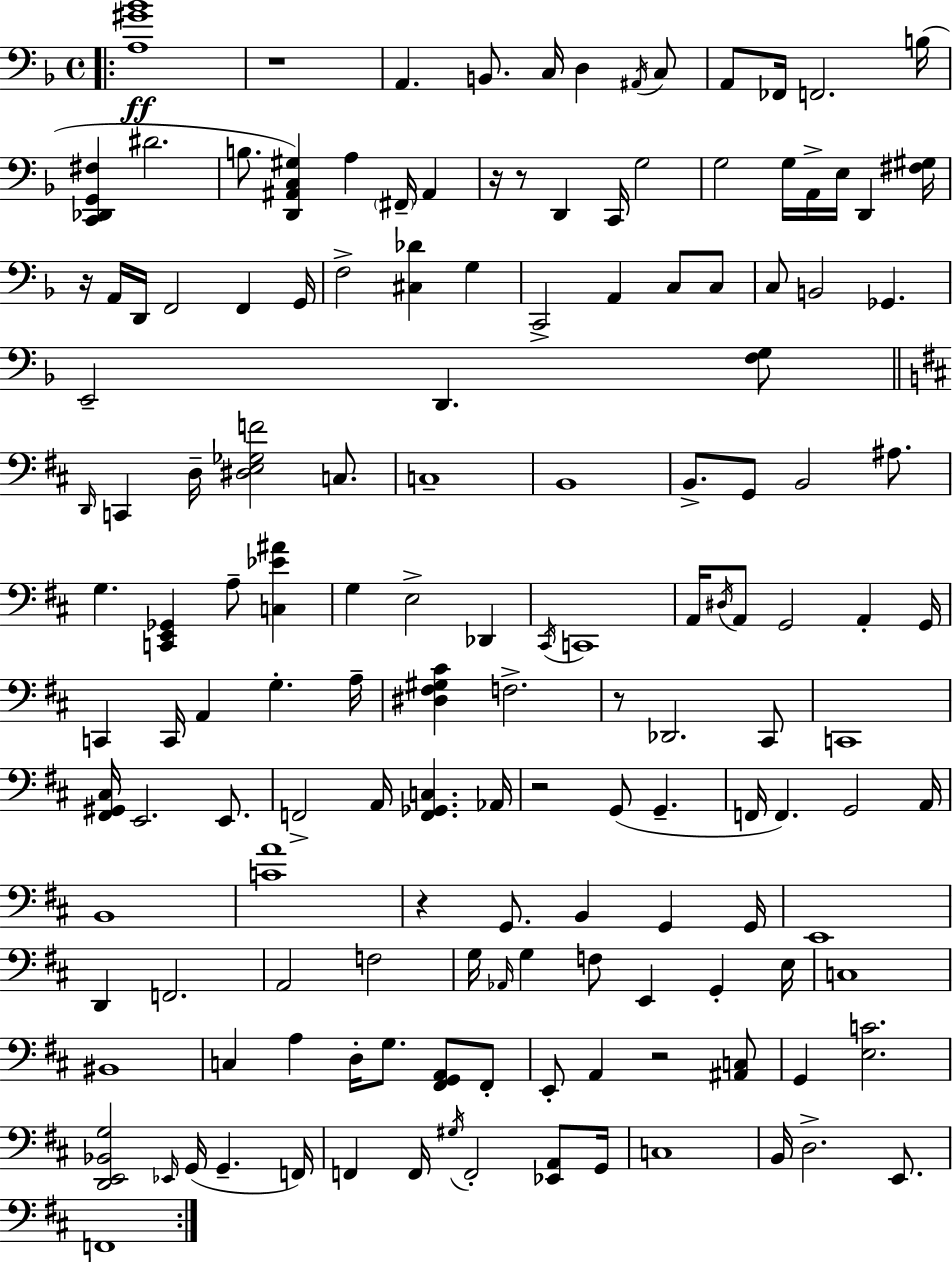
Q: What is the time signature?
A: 4/4